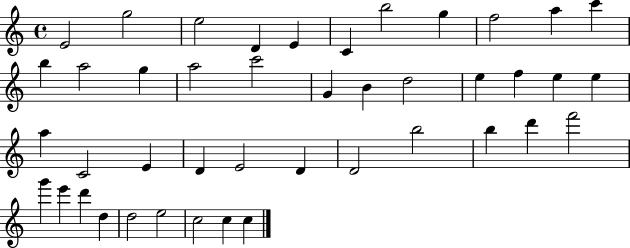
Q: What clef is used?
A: treble